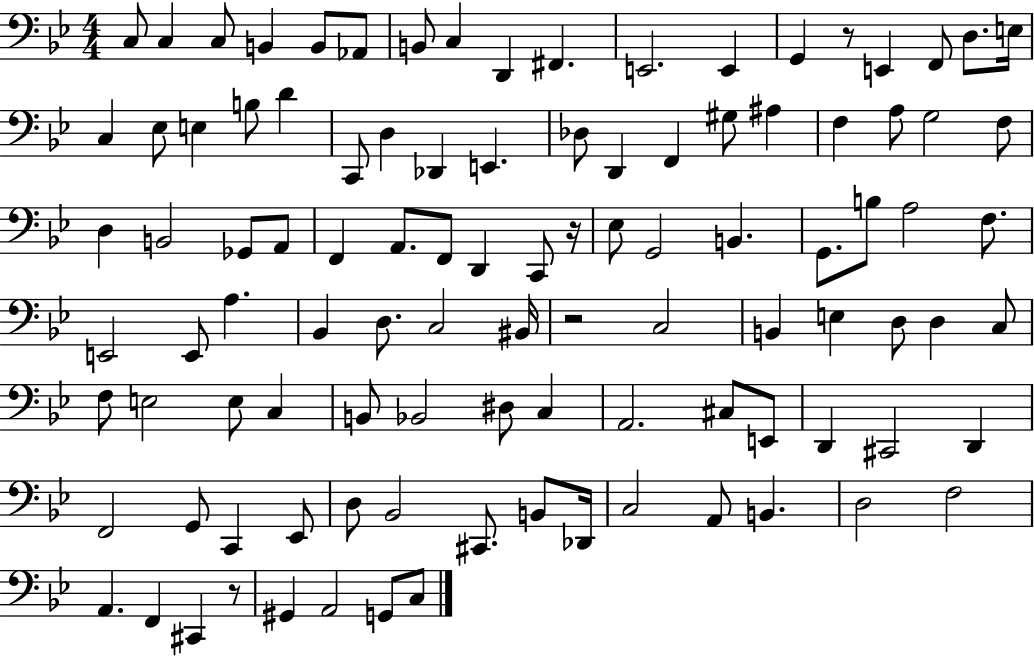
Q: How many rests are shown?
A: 4